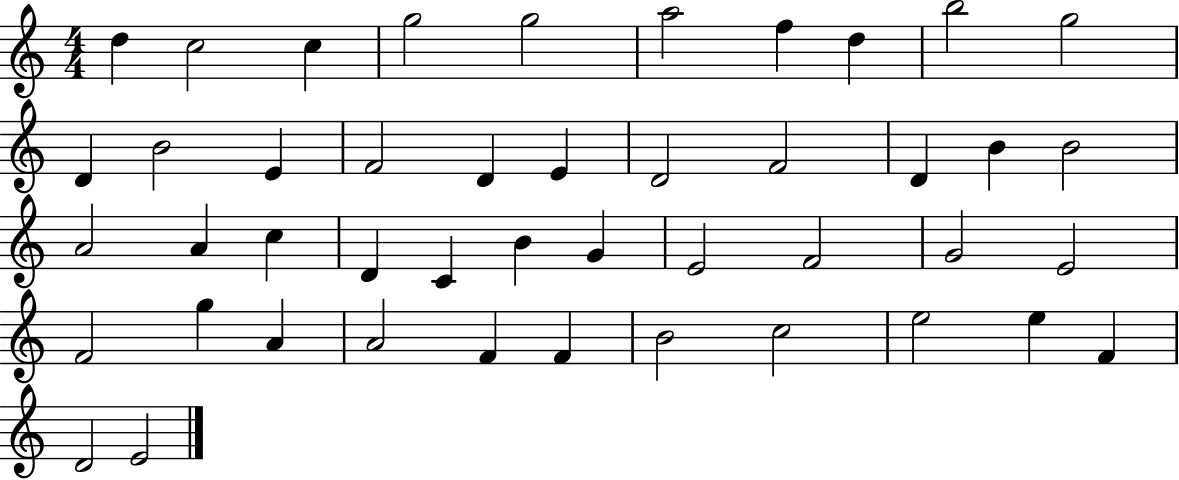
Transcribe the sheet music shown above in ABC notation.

X:1
T:
M:4/4
L:1/8
K:C
d2 c4 c2 | g4 g4 | a4 f2 d2 | b4 g4 |
D2 B4 E2 | F4 D2 E2 | D4 F4 | D2 B2 B4 |
A4 A2 c2 | D2 C2 B2 G2 | E4 F4 | G4 E4 |
F4 g2 A2 | A4 F2 F2 | B4 c4 | e4 e2 F2 |
D4 E4 |]